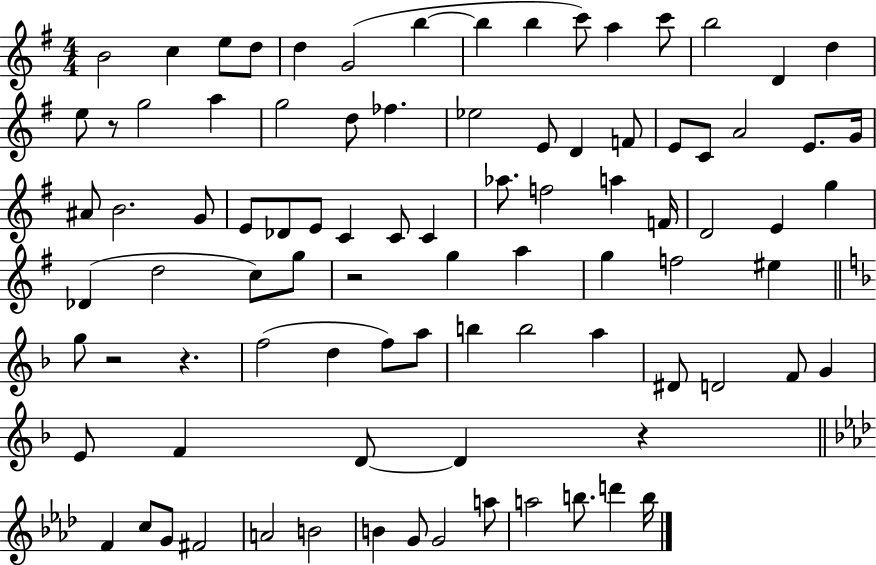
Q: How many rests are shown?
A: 5